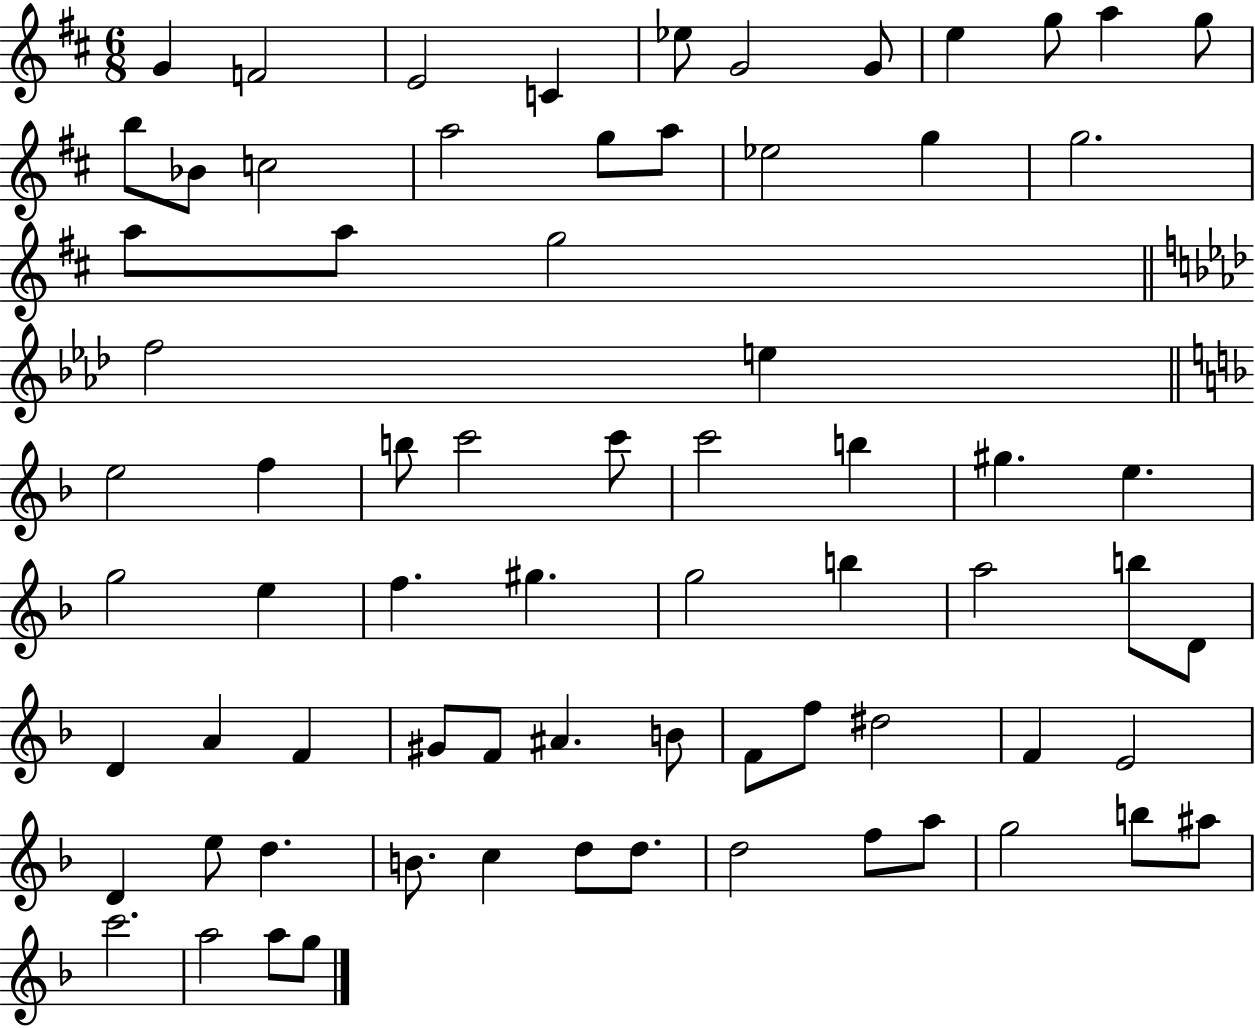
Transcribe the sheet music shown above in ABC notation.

X:1
T:
M:6/8
L:1/8
K:D
G2 =F4 | E4 =C2 | _e G4 G | e2 g a2 g |
b _B =c4 | a4 g a | _e4 g2 | g6 |
a a g4 ||
K:Fm
f4 =e2 ||
K:F
e4 f2 | =b c'4 c' | c'4 =b2 | ^g3 e3 |
g4 e2 | f3 ^g3 | g4 =b2 | a4 =b D |
D2 A2 F2 | ^G F ^A3 =B | F f ^d4 | F2 E4 |
D2 e d3 | =B3/2 c2 d d3/2 | d4 f a | g4 =b ^a |
c'6 | a4 a g |]